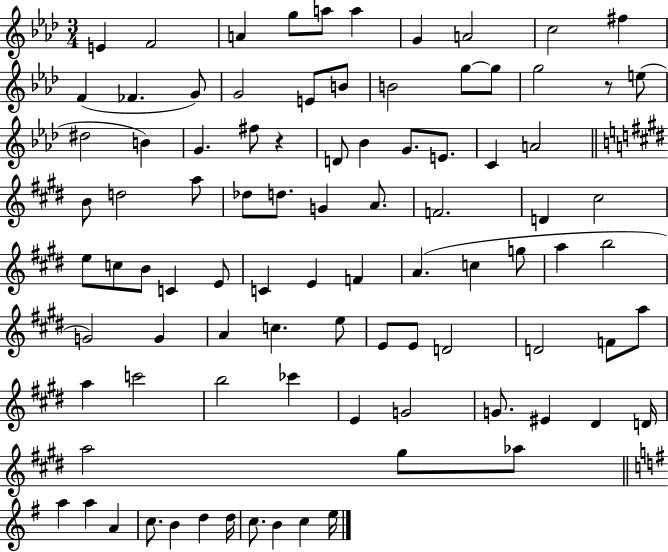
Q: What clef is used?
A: treble